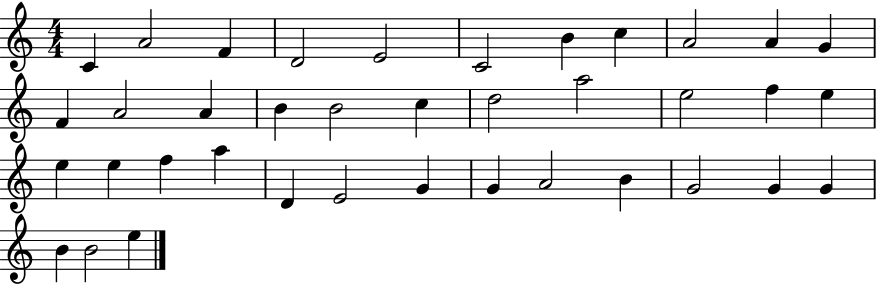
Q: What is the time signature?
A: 4/4